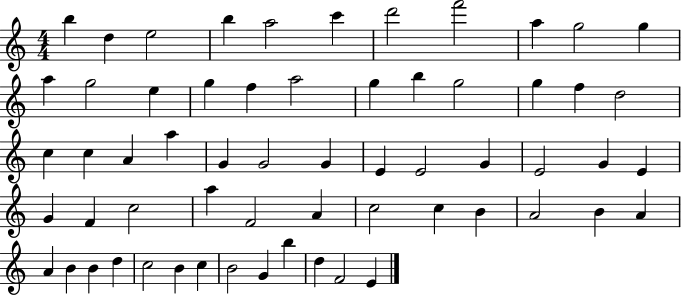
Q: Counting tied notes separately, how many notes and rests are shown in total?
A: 61